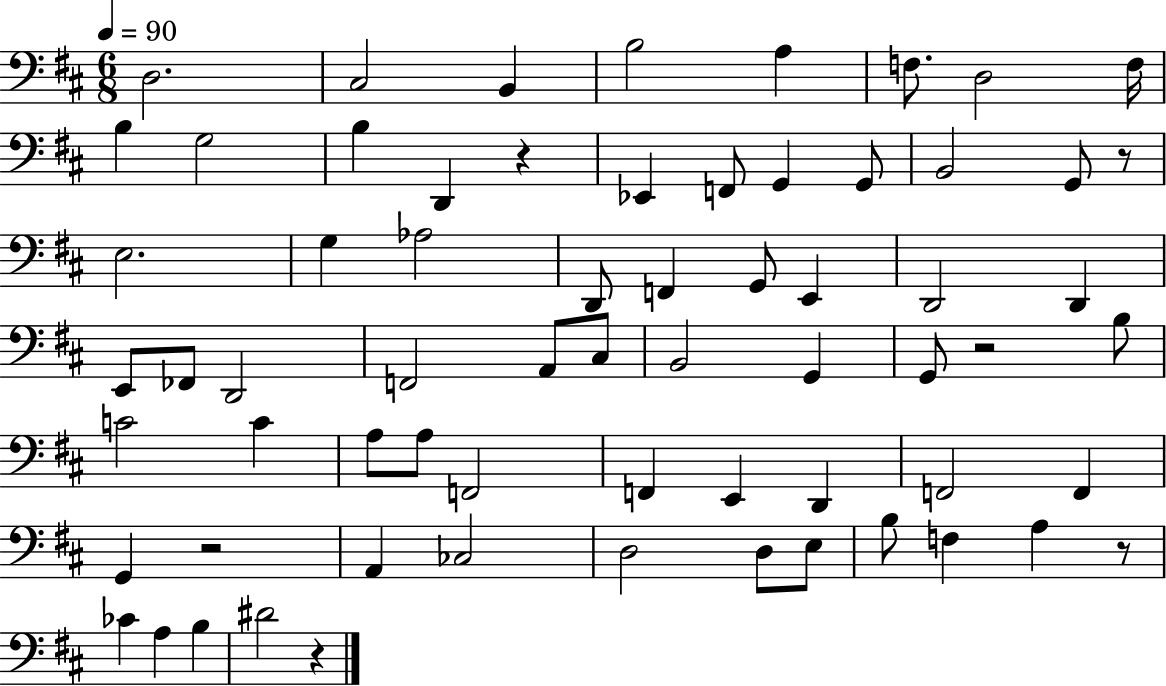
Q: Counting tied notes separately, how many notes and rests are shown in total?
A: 66